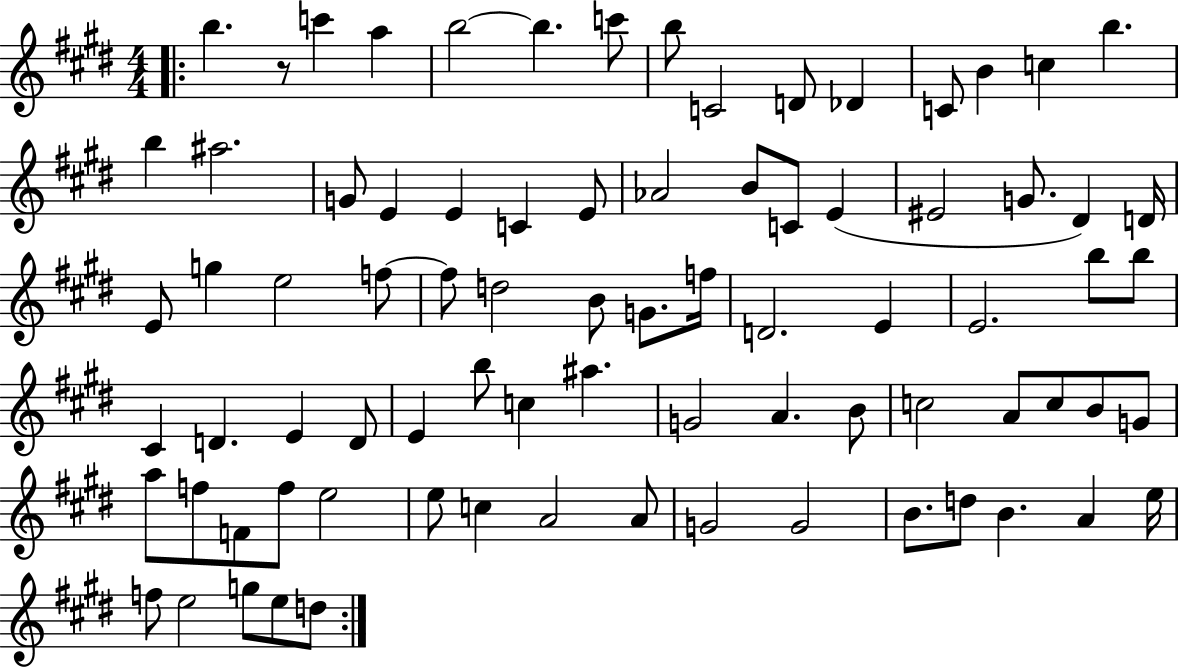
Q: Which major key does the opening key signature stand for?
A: E major